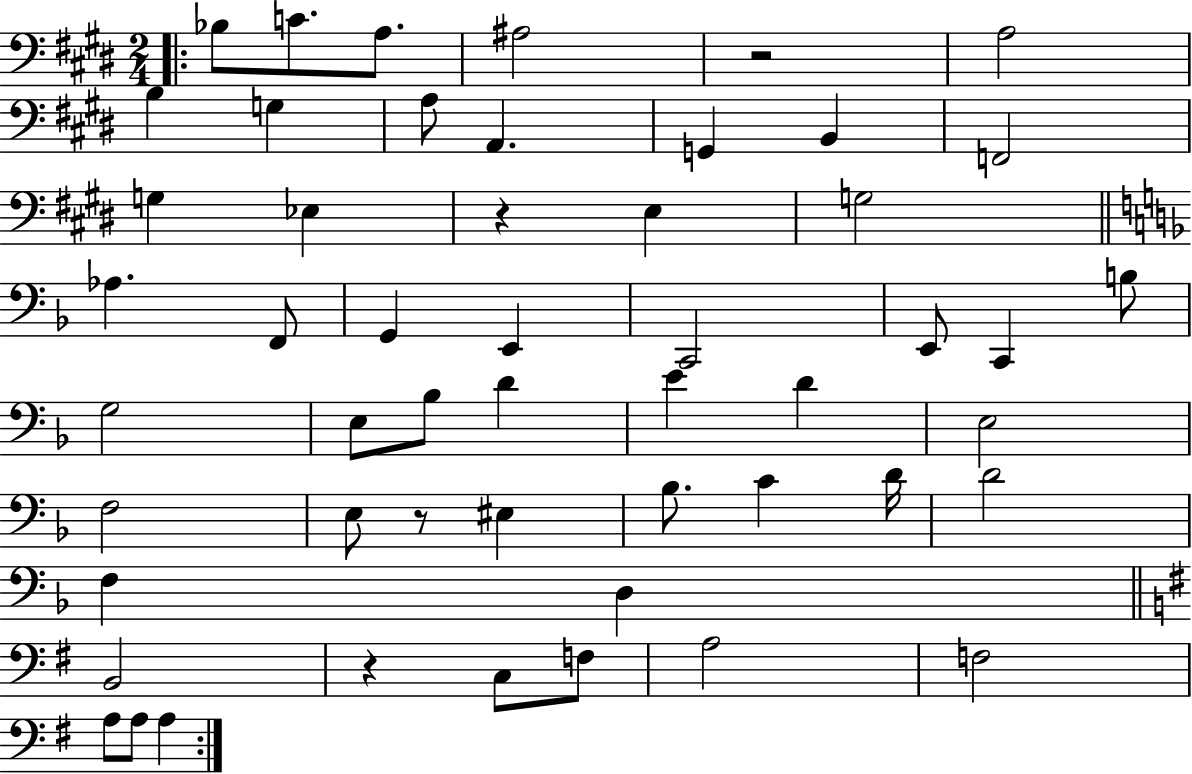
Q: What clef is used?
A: bass